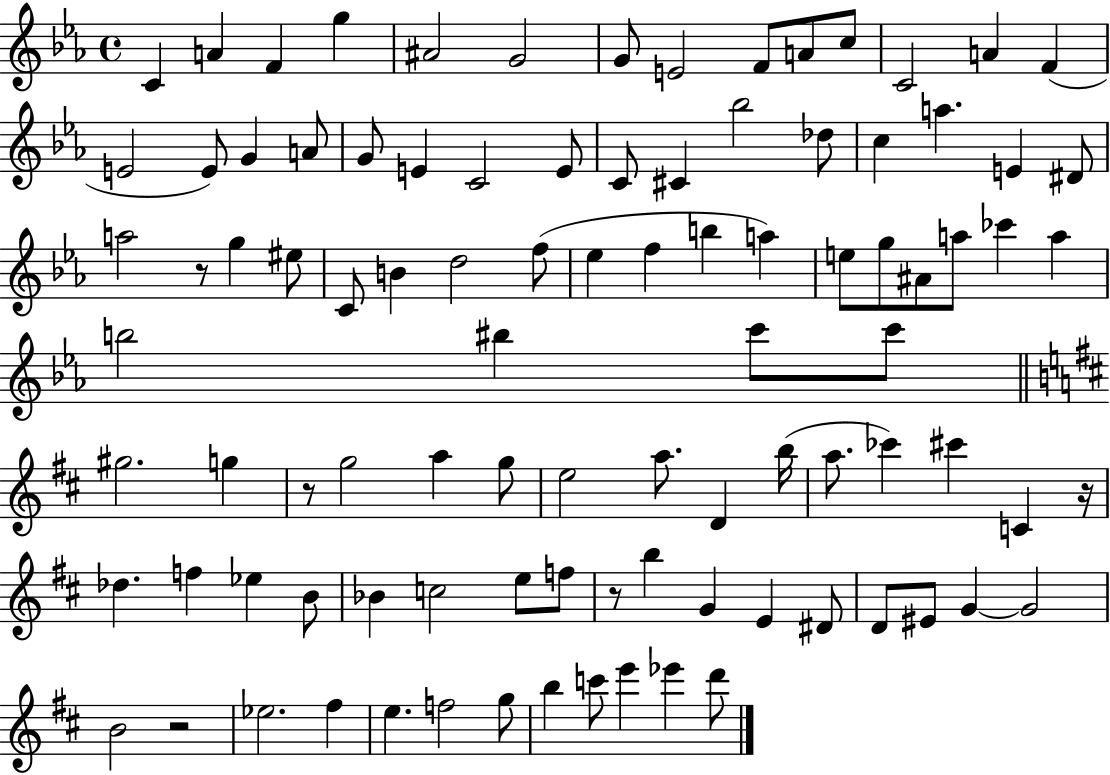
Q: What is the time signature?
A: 4/4